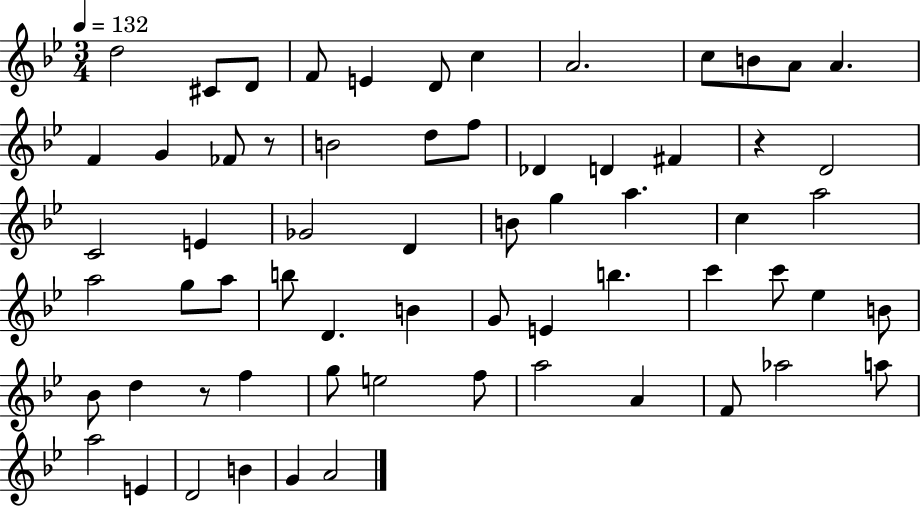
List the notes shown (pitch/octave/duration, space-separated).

D5/h C#4/e D4/e F4/e E4/q D4/e C5/q A4/h. C5/e B4/e A4/e A4/q. F4/q G4/q Fb4/e R/e B4/h D5/e F5/e Db4/q D4/q F#4/q R/q D4/h C4/h E4/q Gb4/h D4/q B4/e G5/q A5/q. C5/q A5/h A5/h G5/e A5/e B5/e D4/q. B4/q G4/e E4/q B5/q. C6/q C6/e Eb5/q B4/e Bb4/e D5/q R/e F5/q G5/e E5/h F5/e A5/h A4/q F4/e Ab5/h A5/e A5/h E4/q D4/h B4/q G4/q A4/h